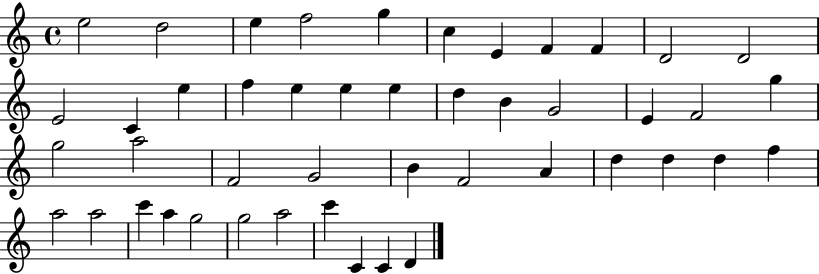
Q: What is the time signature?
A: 4/4